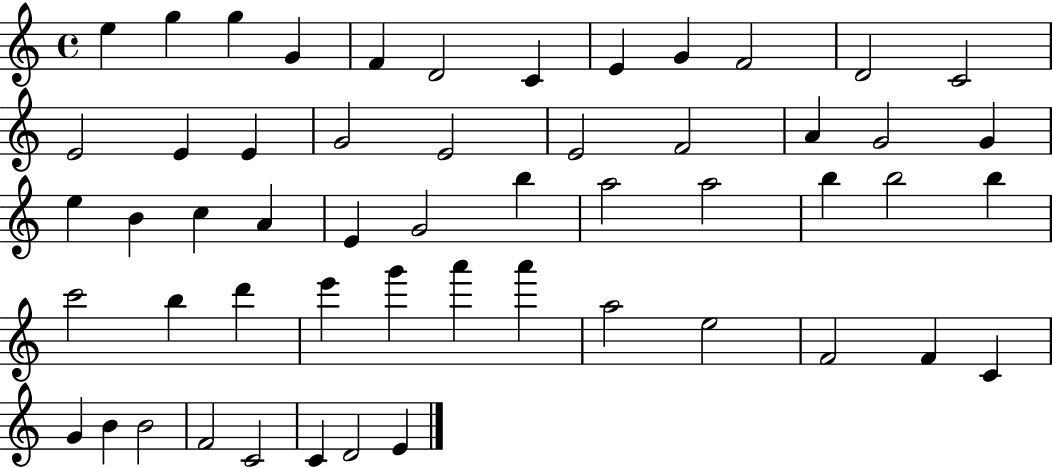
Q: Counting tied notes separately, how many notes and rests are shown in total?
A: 54